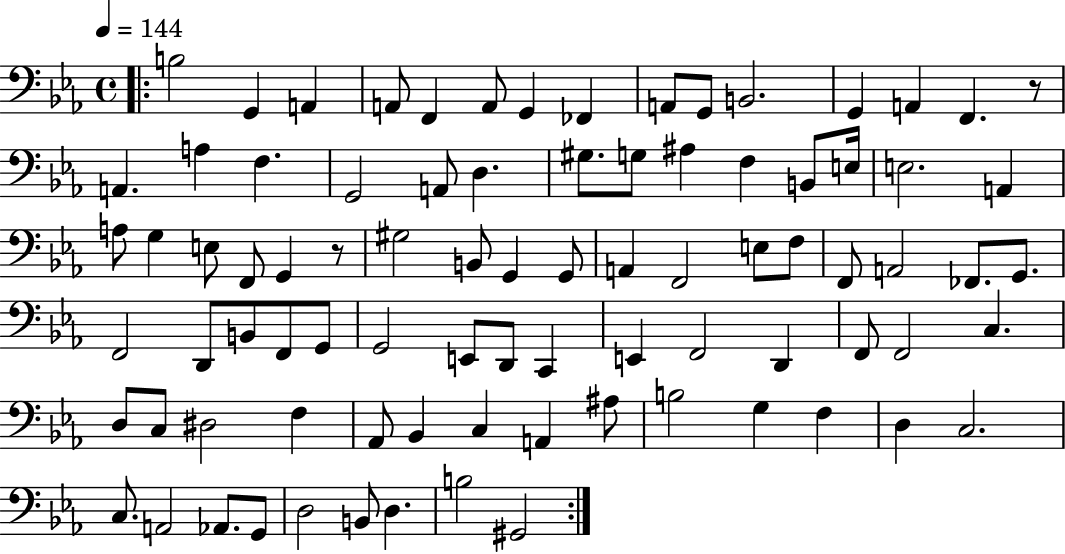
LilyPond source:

{
  \clef bass
  \time 4/4
  \defaultTimeSignature
  \key ees \major
  \tempo 4 = 144
  \repeat volta 2 { \bar ".|:" b2 g,4 a,4 | a,8 f,4 a,8 g,4 fes,4 | a,8 g,8 b,2. | g,4 a,4 f,4. r8 | \break a,4. a4 f4. | g,2 a,8 d4. | gis8. g8 ais4 f4 b,8 e16 | e2. a,4 | \break a8 g4 e8 f,8 g,4 r8 | gis2 b,8 g,4 g,8 | a,4 f,2 e8 f8 | f,8 a,2 fes,8. g,8. | \break f,2 d,8 b,8 f,8 g,8 | g,2 e,8 d,8 c,4 | e,4 f,2 d,4 | f,8 f,2 c4. | \break d8 c8 dis2 f4 | aes,8 bes,4 c4 a,4 ais8 | b2 g4 f4 | d4 c2. | \break c8. a,2 aes,8. g,8 | d2 b,8 d4. | b2 gis,2 | }
}